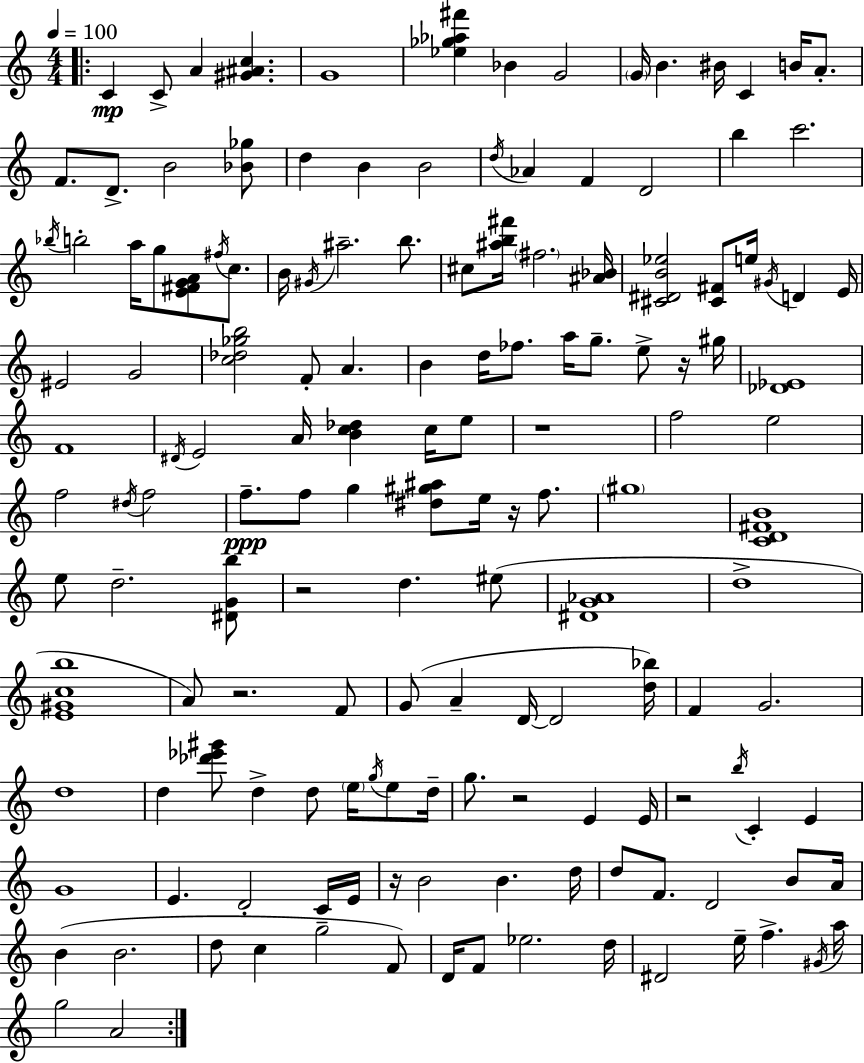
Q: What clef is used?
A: treble